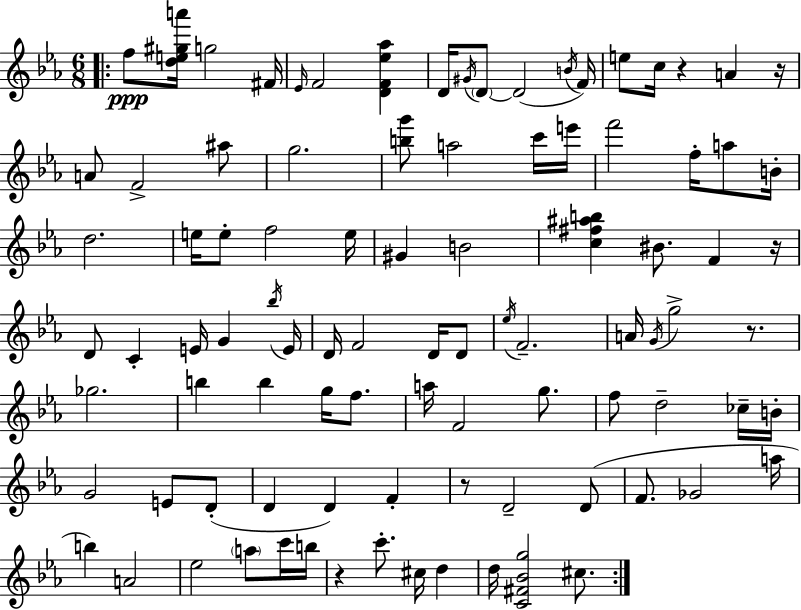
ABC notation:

X:1
T:
M:6/8
L:1/8
K:Cm
|: !ppp!f [d=e^g=a']/2 =g4 ^F/2 | {E/2} F4 [DFea]2 | D/2 {/^G/2} D- (D4 {/=B/2} F/2) | =e c/2 z2 =A2 z/2 |
=A !accent!F4 ^a | g6 | [=bg'] =a4 c'/2 =e'/2 | f'4 .f/2 =a .=B/2 |
d6 | =e/2 .=e f4 =e/2 | ^G2 =B4 | [c^f^a=b]2 ^B3/2 =F2 z/2 |
D .C2 =E/2 G2 {/b/2} =E/2 | D/2 F4 D/2 D | {/e/2} !tenuto!F6 | =A/2 {/G/2} !accent!g4 z3/2 |
_g6 | =b2 =b2 g/2 f3/2 | =a/2 F4 g3/2 | f !tenuto!d4 !tenuto!_c/2 .=B/2 |
G4 =E (.D | D2 D2) .F2 | z !tenuto!D4 (D | F3/2 _G4 =a/2 |
=b2) =A4 | e4 =a c'/2 =b/2 | z2 .c'3/2 ^c/2 d2 | d/2 [C^FBg]4 ^c3/2 :|